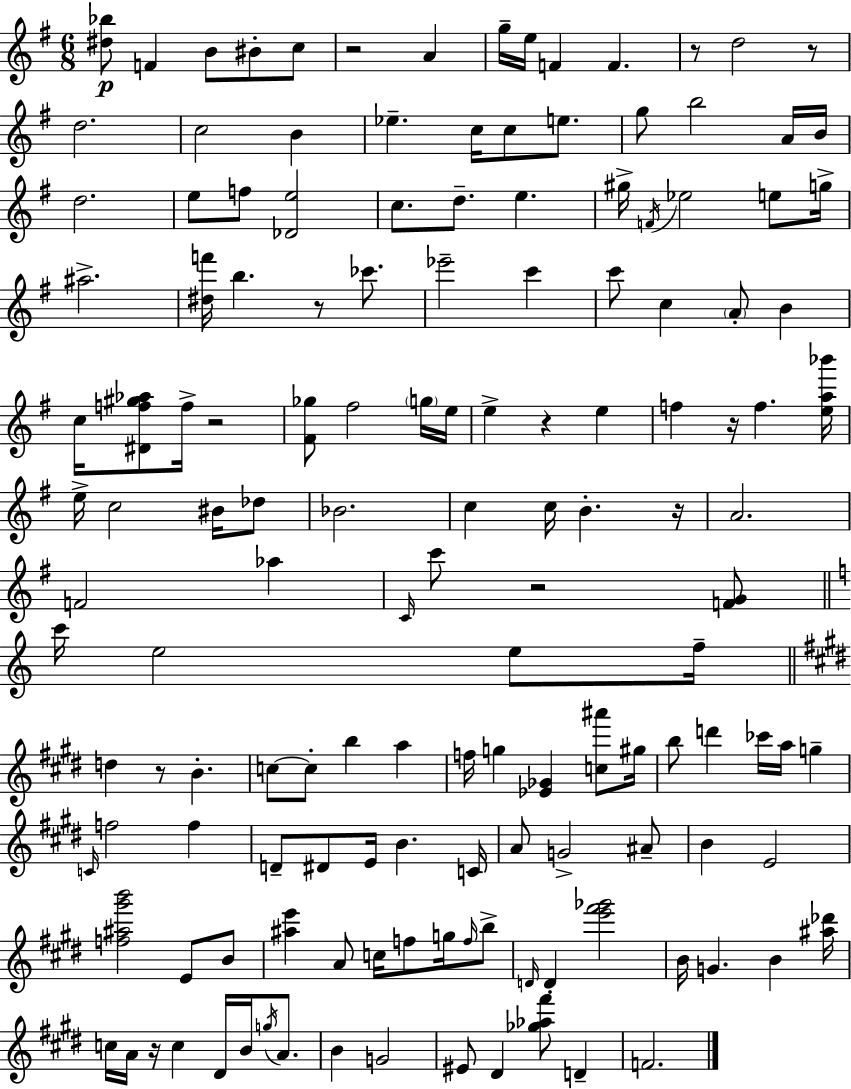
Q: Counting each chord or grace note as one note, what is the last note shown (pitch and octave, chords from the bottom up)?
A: F4